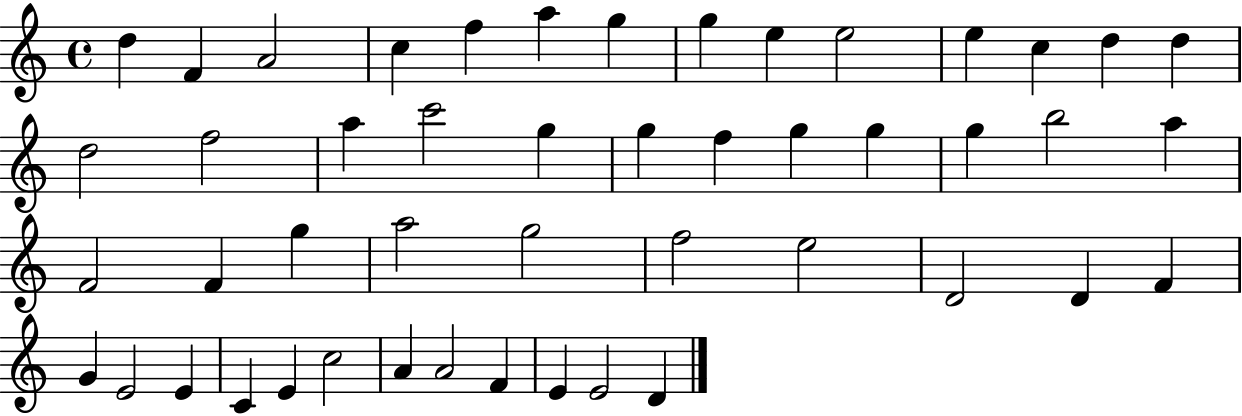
D5/q F4/q A4/h C5/q F5/q A5/q G5/q G5/q E5/q E5/h E5/q C5/q D5/q D5/q D5/h F5/h A5/q C6/h G5/q G5/q F5/q G5/q G5/q G5/q B5/h A5/q F4/h F4/q G5/q A5/h G5/h F5/h E5/h D4/h D4/q F4/q G4/q E4/h E4/q C4/q E4/q C5/h A4/q A4/h F4/q E4/q E4/h D4/q